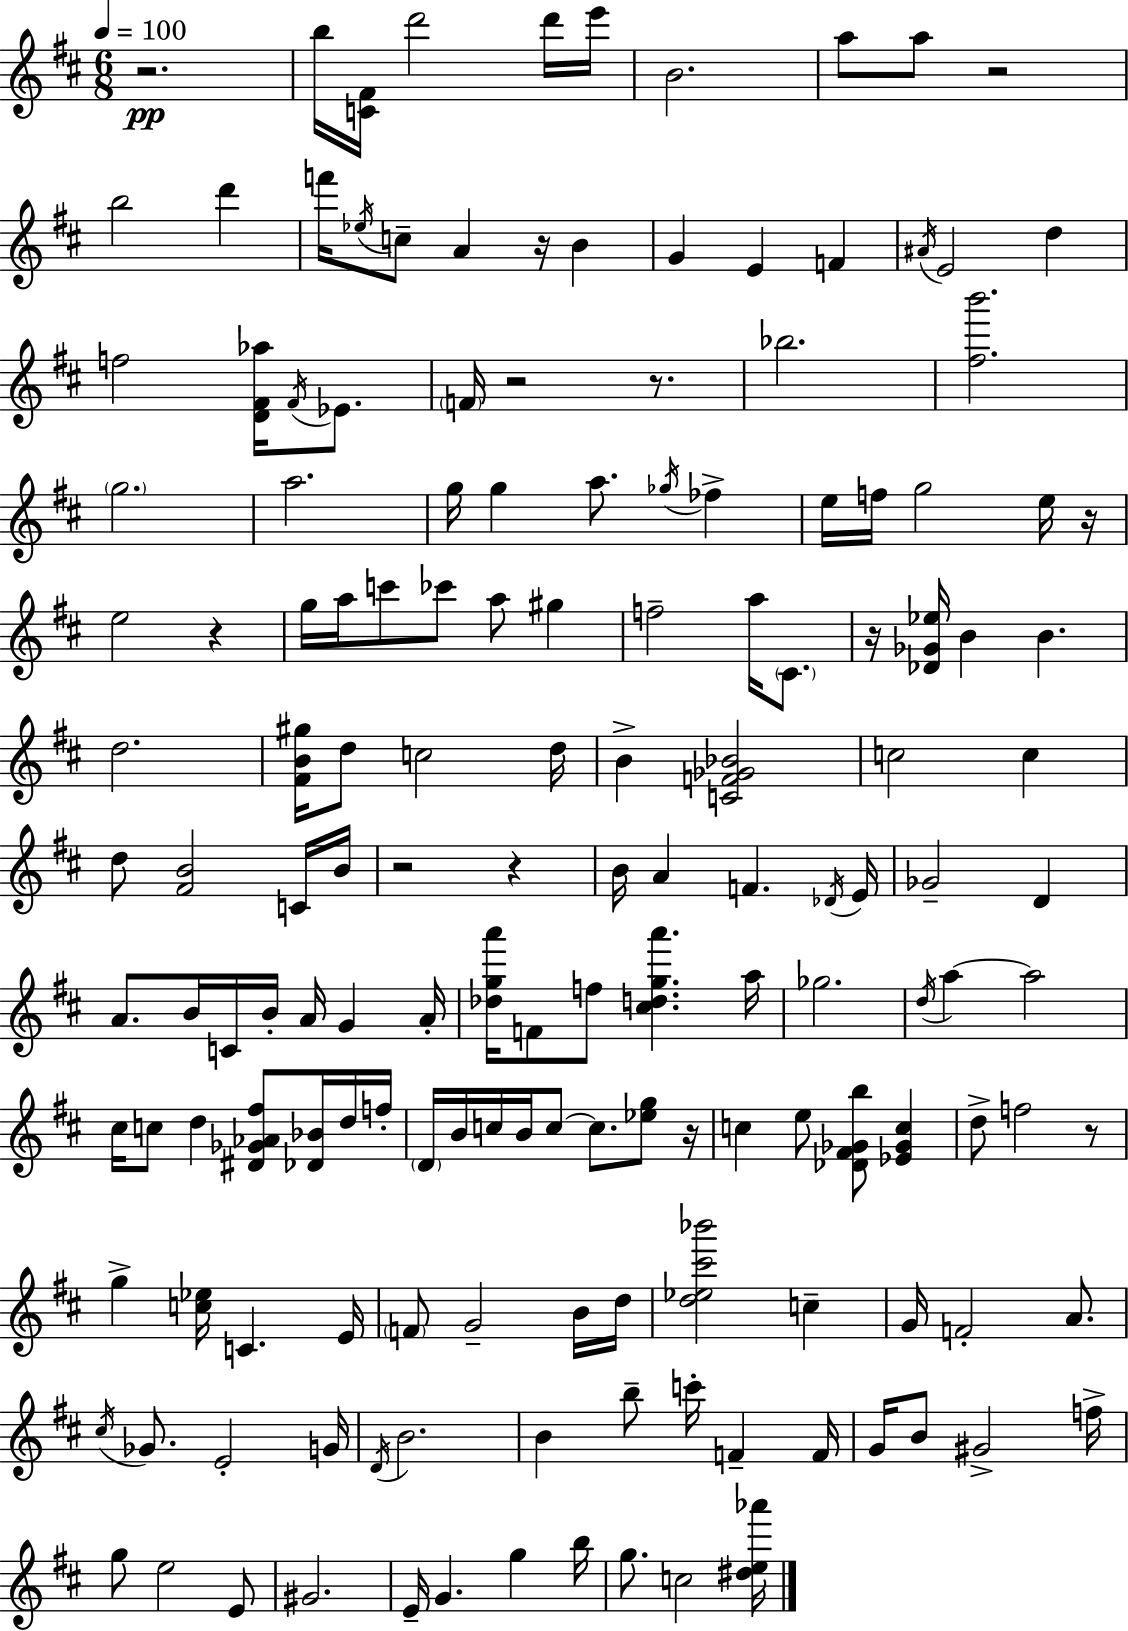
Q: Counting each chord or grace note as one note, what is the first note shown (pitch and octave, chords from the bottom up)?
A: B5